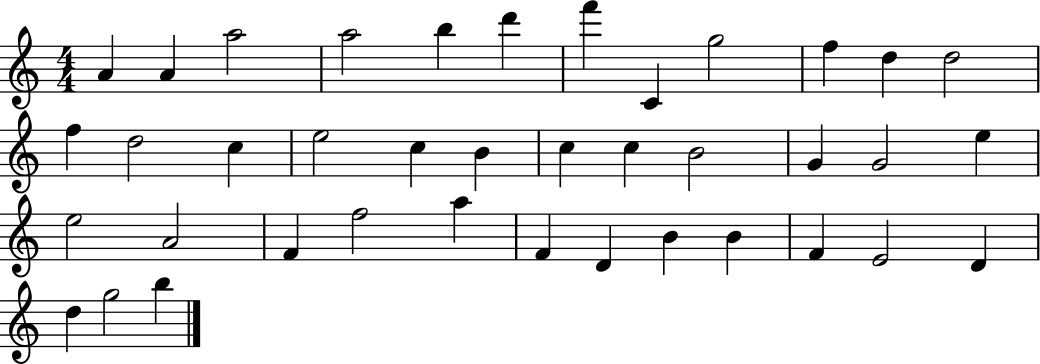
{
  \clef treble
  \numericTimeSignature
  \time 4/4
  \key c \major
  a'4 a'4 a''2 | a''2 b''4 d'''4 | f'''4 c'4 g''2 | f''4 d''4 d''2 | \break f''4 d''2 c''4 | e''2 c''4 b'4 | c''4 c''4 b'2 | g'4 g'2 e''4 | \break e''2 a'2 | f'4 f''2 a''4 | f'4 d'4 b'4 b'4 | f'4 e'2 d'4 | \break d''4 g''2 b''4 | \bar "|."
}